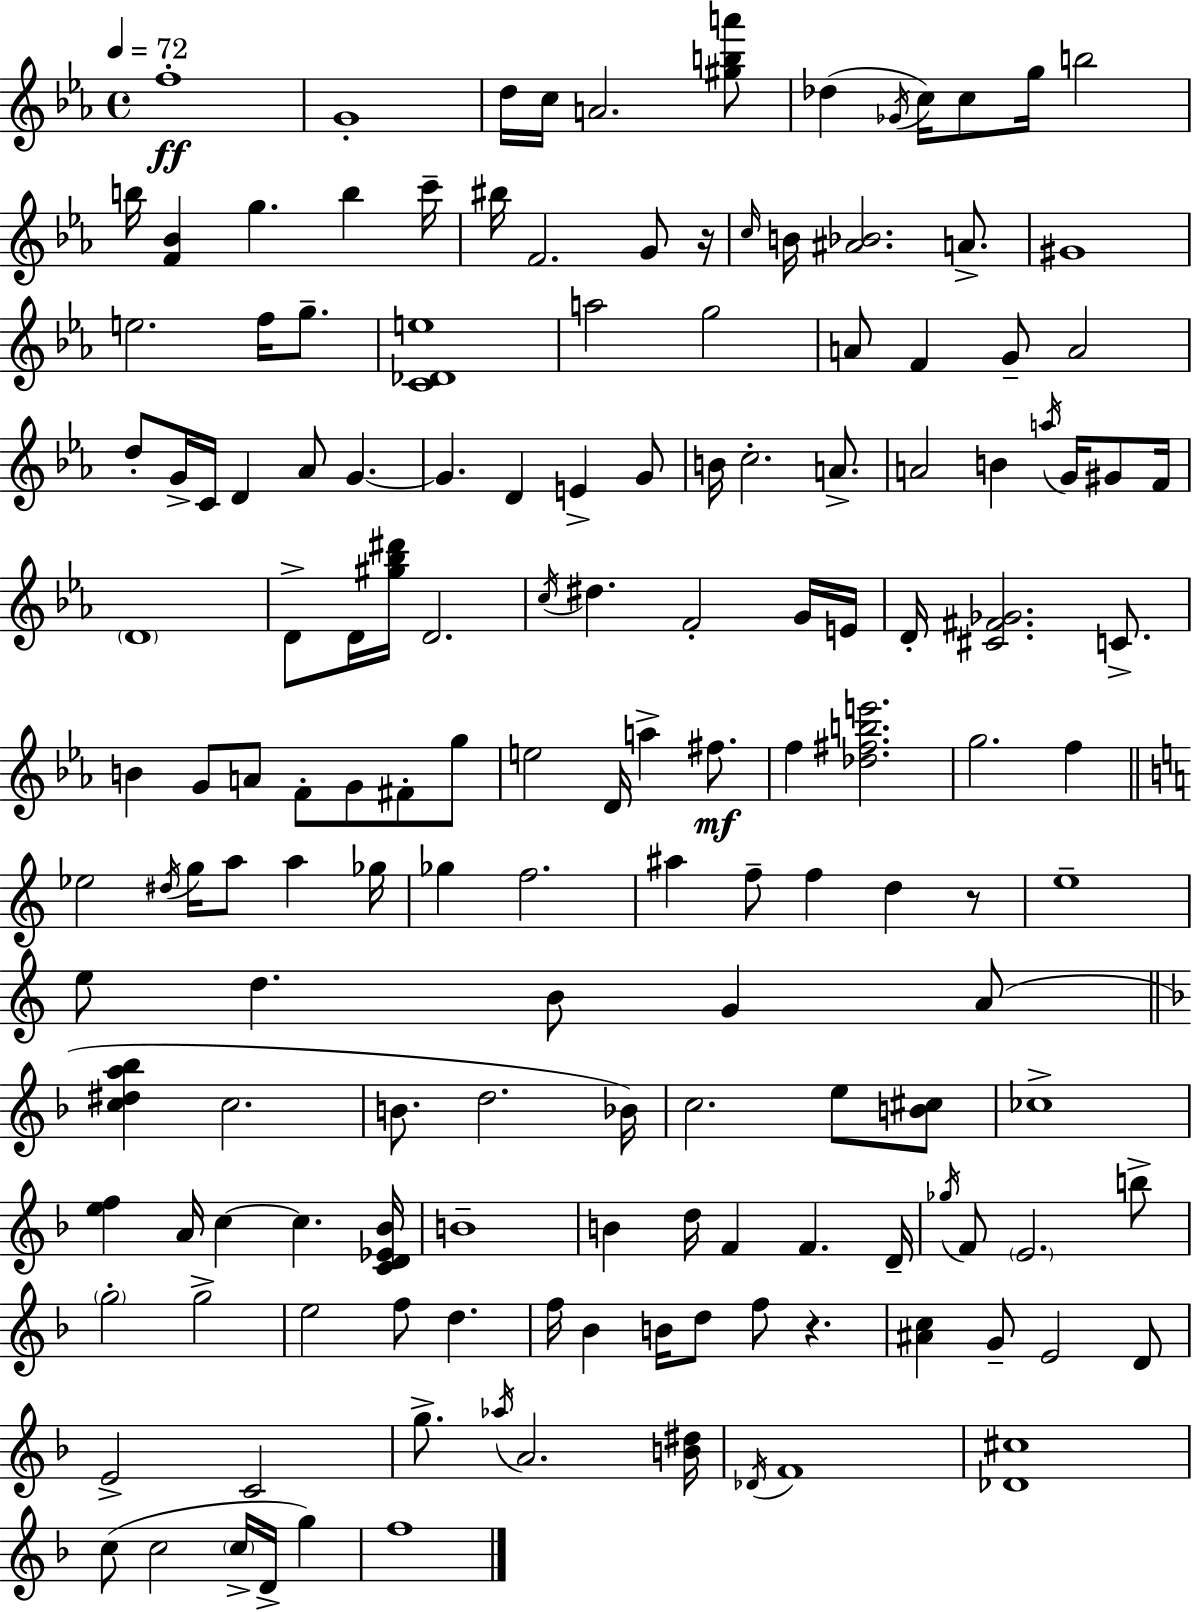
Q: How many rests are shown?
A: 3